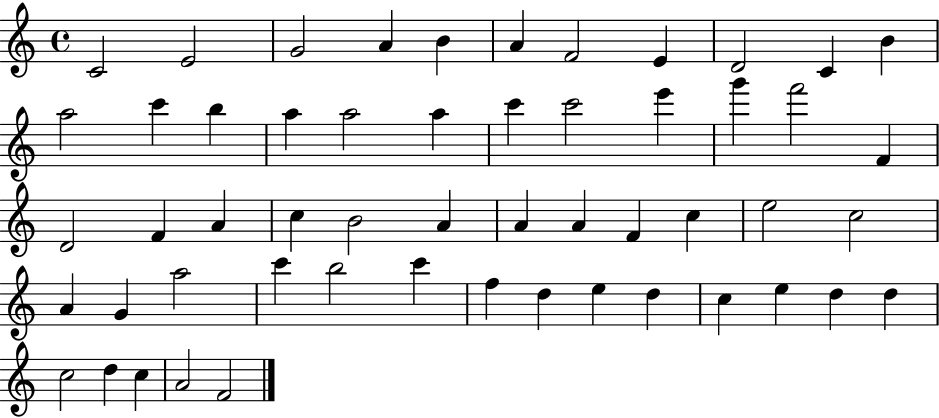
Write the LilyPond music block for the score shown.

{
  \clef treble
  \time 4/4
  \defaultTimeSignature
  \key c \major
  c'2 e'2 | g'2 a'4 b'4 | a'4 f'2 e'4 | d'2 c'4 b'4 | \break a''2 c'''4 b''4 | a''4 a''2 a''4 | c'''4 c'''2 e'''4 | g'''4 f'''2 f'4 | \break d'2 f'4 a'4 | c''4 b'2 a'4 | a'4 a'4 f'4 c''4 | e''2 c''2 | \break a'4 g'4 a''2 | c'''4 b''2 c'''4 | f''4 d''4 e''4 d''4 | c''4 e''4 d''4 d''4 | \break c''2 d''4 c''4 | a'2 f'2 | \bar "|."
}